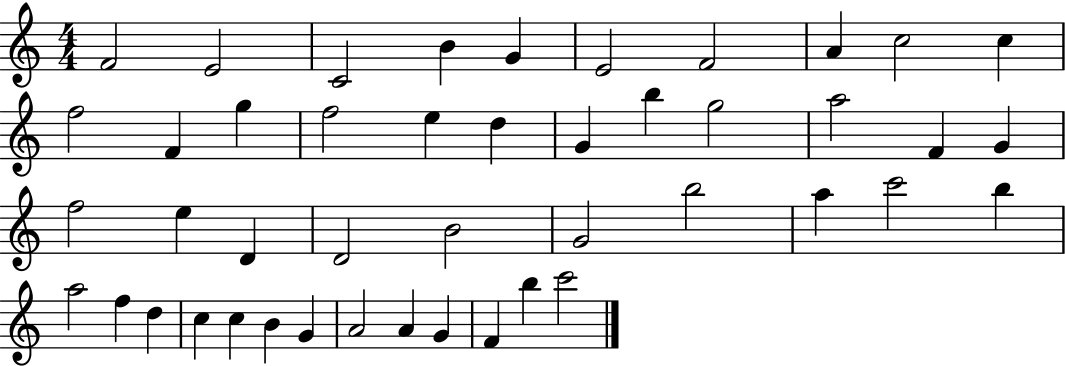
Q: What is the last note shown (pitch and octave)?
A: C6